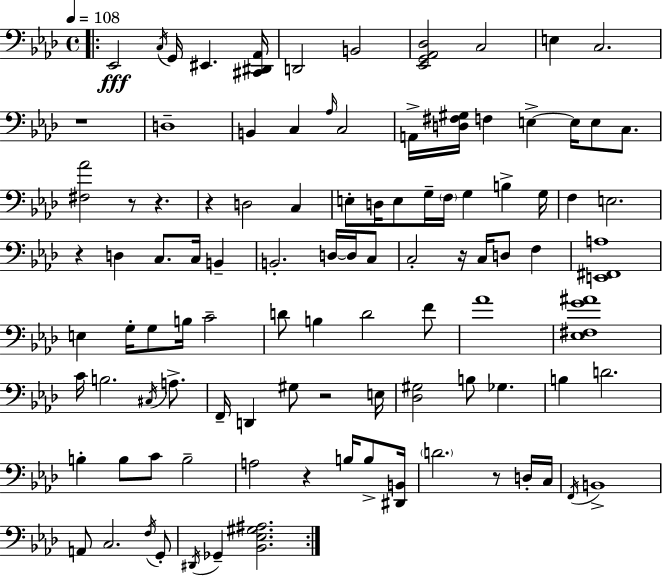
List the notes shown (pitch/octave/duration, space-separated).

Eb2/h {C3/s} G2/s E#2/q. [C#2,D#2,Ab2]/s D2/h B2/h [Eb2,G2,Ab2,Db3]/h C3/h E3/q C3/h. R/w D3/w B2/q C3/q {Ab3/s} C3/h A2/s [D3,F#3,G#3]/s F3/q E3/q E3/s E3/e C3/e. [F#3,Ab4]/h R/e R/q. R/q D3/h C3/q E3/e D3/s E3/e G3/s F3/s G3/q B3/q G3/s F3/q E3/h. R/q D3/q C3/e. C3/s B2/q B2/h. D3/s D3/s C3/e C3/h R/s C3/s D3/e F3/q [E2,F#2,A3]/w E3/q G3/s G3/e B3/s C4/h D4/e B3/q D4/h F4/e Ab4/w [Eb3,F#3,G4,A#4]/w C4/s B3/h. {C#3/s} A3/e. F2/s D2/q G#3/e R/h E3/s [Db3,G#3]/h B3/e Gb3/q. B3/q D4/h. B3/q B3/e C4/e B3/h A3/h R/q B3/s B3/e [D#2,B2]/s D4/h. R/e D3/s C3/s {F2/s} B2/w A2/e C3/h. {F3/s} G2/e {D#2/s} Gb2/q [Bb2,Eb3,G#3,A#3]/h.